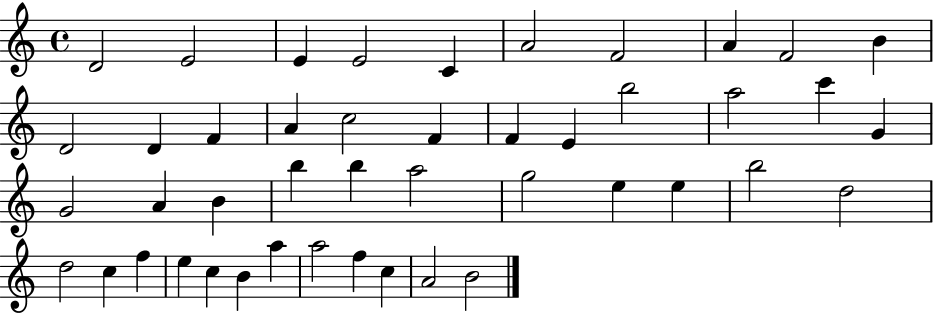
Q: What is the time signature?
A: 4/4